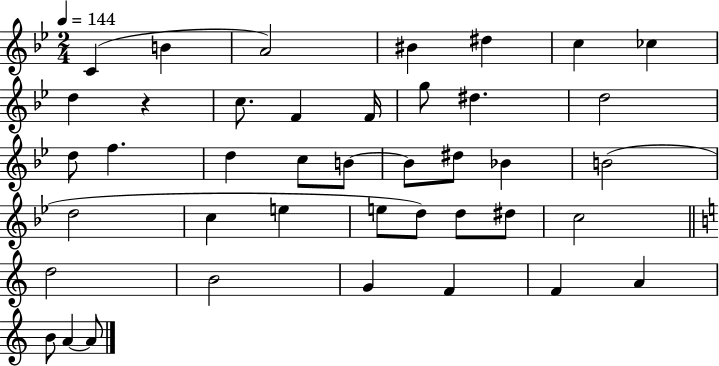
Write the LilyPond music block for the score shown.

{
  \clef treble
  \numericTimeSignature
  \time 2/4
  \key bes \major
  \tempo 4 = 144
  c'4( b'4 | a'2) | bis'4 dis''4 | c''4 ces''4 | \break d''4 r4 | c''8. f'4 f'16 | g''8 dis''4. | d''2 | \break d''8 f''4. | d''4 c''8 b'8~ | b'8 dis''8 bes'4 | b'2( | \break d''2 | c''4 e''4 | e''8 d''8) d''8 dis''8 | c''2 | \break \bar "||" \break \key c \major d''2 | b'2 | g'4 f'4 | f'4 a'4 | \break b'8 a'4~ a'8 | \bar "|."
}